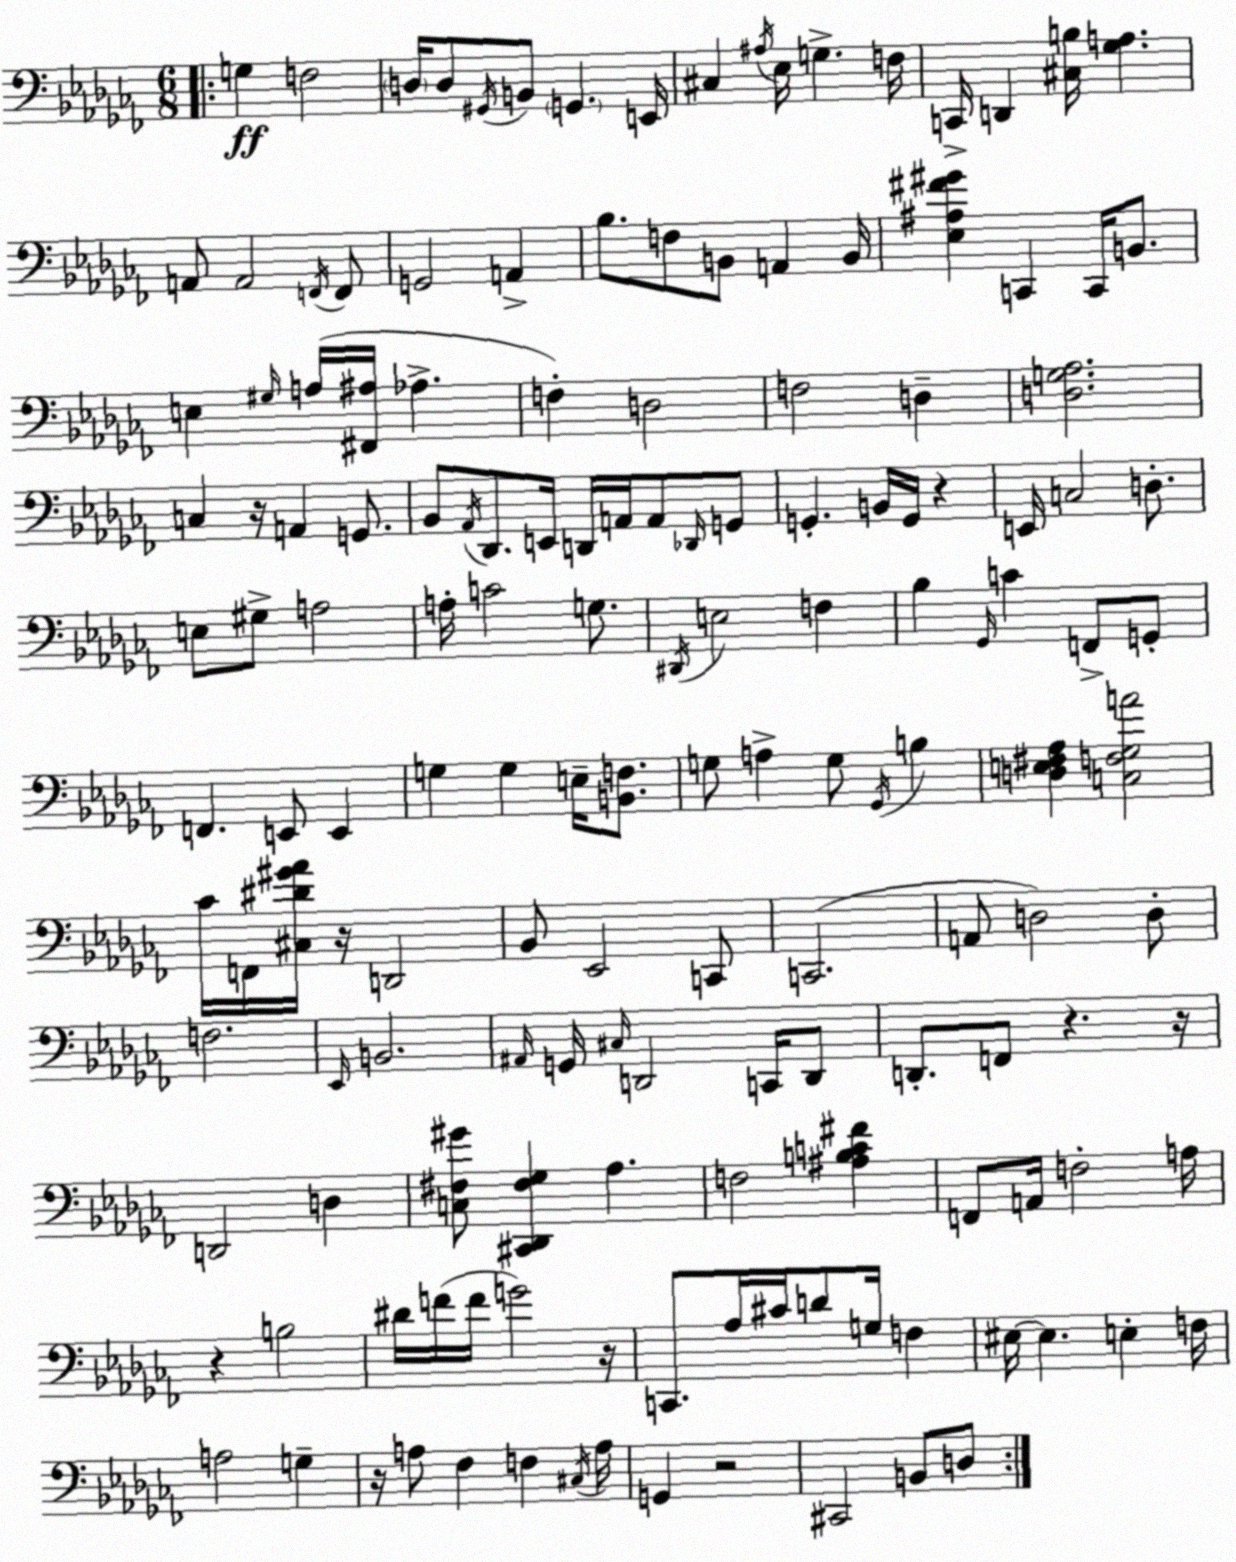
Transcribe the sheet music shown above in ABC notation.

X:1
T:
M:6/8
L:1/8
K:Abm clef=bass
|: !ff!=G,2 =F,4 | =D,/2 =D, {/^G,,/2} =B,, =G,,3 =E,,/2 | ^C,2 {/^A,/2} E,/2 !accent!=G,3 =F,/2 | !accent!=C,,/2 =D,,2 [^C,=B,]/2 [G,=A,]3 |
=A,, =A,,4 {/=F,,/2} =F,, | =G,,4 !accent!=A,,2 | B,3/2 =F, =B,, =A,,2 =B,,/2 | [E,^A,^F^G]2 =C,,2 =C,,/2 =B,,3/2 |
=E,2 {^G,/2} (=A,/2 [^F,,^A,]/2 !accent!_A,3 | .=F,2) =D,4 | =F,4 !tenuto!=D,2 | [=D,=G,A,]6 |
=C,2 z/2 =A,,2 =G,,3/2 | B,, {/A,,/2} D,,3/2 =E,,/2 =D,,/2 =A,,/2 =A,, {_D,,/2} =G,, | .=G,,3 =B,,/2 =G,,/2 z2 | =E,,/2 =C,4 .=D,3/2 |
=E, !accent!^G, =A,4 | .=A,/2 =C4 =G,3/2 | {/^D,,/2} =E,4 =F,2 | B,2 {G,,/2} =C2 !accent!=F,, .=G,, |
=F,,3 =E,, =E,,2 | =G,2 =G,2 !tenuto!=E,/2 [=B,,=F,]3/2 | =G, !accent!=A,2 =G, {/_G,,/2} =B,2 | [=D,=E,^F,A,]2 [=C,=F,G,=A]4 |
C/2 =F,,/2 [^C,^D^GA]/2 z/2 =D,,4 | B,, E,,4 =C,, | (=C,,6 | =A,, =D,4) .=D, |
=F,6 | {E,,/2} =B,,6 | {^A,,/2} =G,,/2 {^C,/2} =D,,4 =C,,/2 =D,, | .=D,,3/2 =F,, z3 z/2 |
=D,,4 =D,2 | [=C,^F,^G] [^C,,D,,^F,_G,]2 A,3 | =F,4 [^A,=B,=C^F]2 | =F,, =A,,/2 .=F,4 =A,/2 |
z2 =B,4 | ^D/2 (=F/2 =F/2 =G4) z/2 | =C,,3/2 A,/2 ^C/2 =D =G,/2 =F,2 | ^E,/2- ^E,3 .=E,2 =F,/2 |
=A,4 !tenuto!=G,2 | z/2 =A, F,2 =F,2 {/^C,/2} =A,/2 | =G,,2 z4 | ^C,,4 =B,, =D, :|